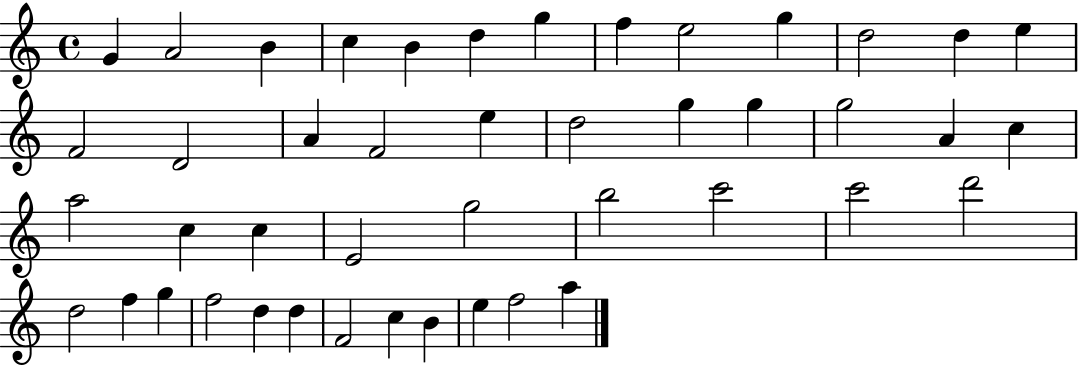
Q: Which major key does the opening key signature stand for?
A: C major